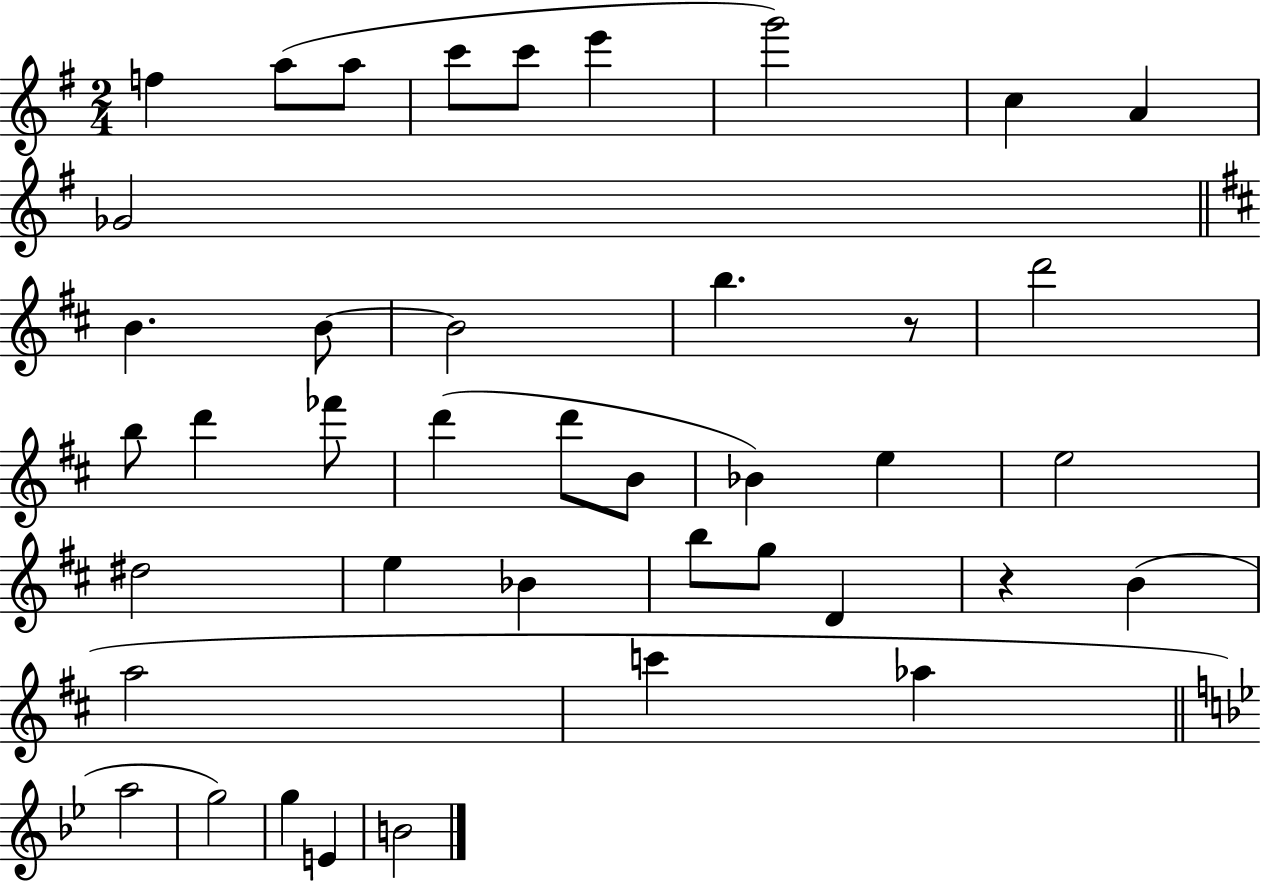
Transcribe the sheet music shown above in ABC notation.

X:1
T:
M:2/4
L:1/8
K:G
=f2 (a a | c' c' e'2 | g'4) | c2 A2 |
_G4 ||
K:D
B3 B- | B4 | b3 z | d'4 |
b d'2 _f' | (d'2 d' B | _B2) e2 | e4 |
^d4 | e2 _B2 | b g D2 | z2 (B2 |
a4 | =c'2 _a2 ||
K:Gm
a4 | g4) | g2 =E2 | =B4 |]